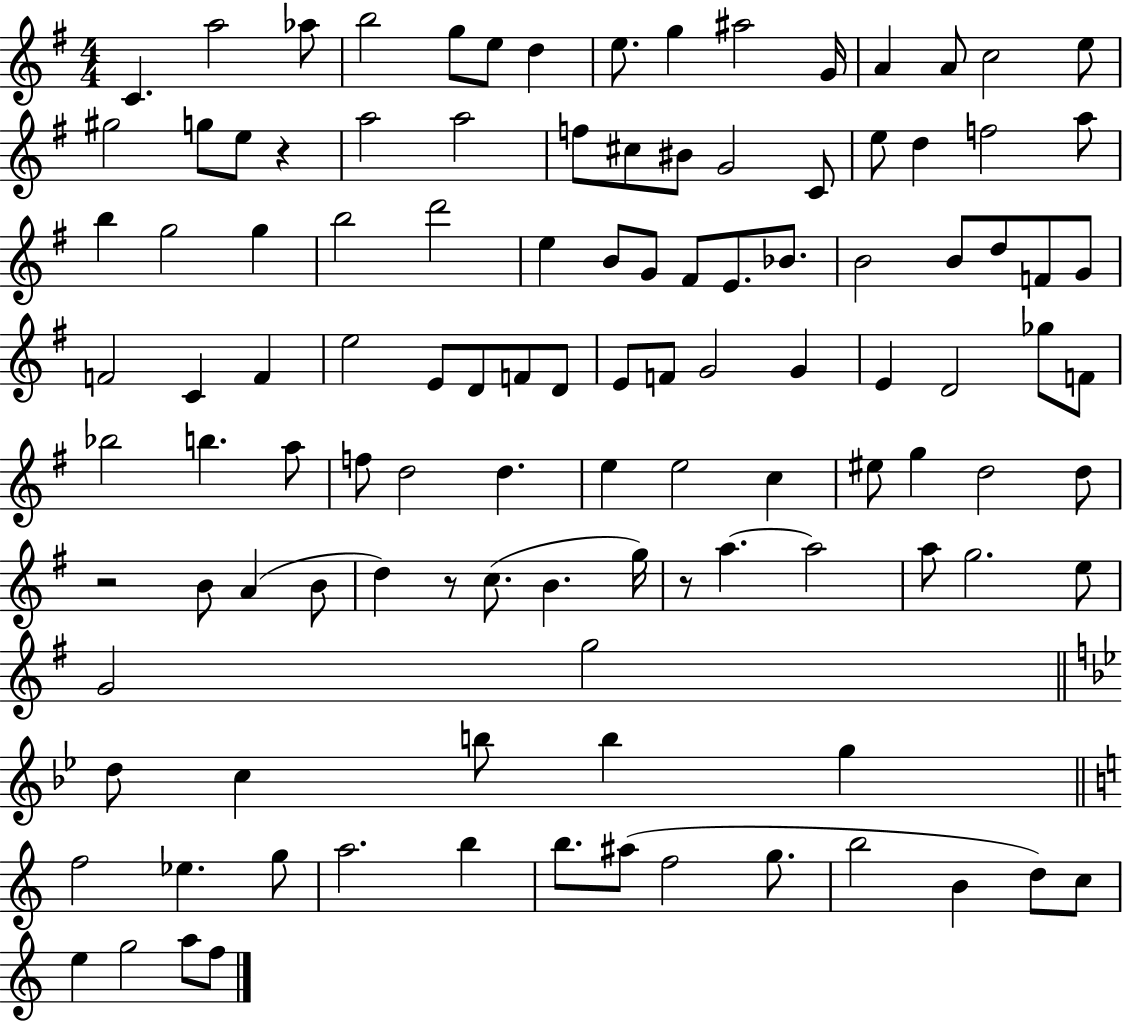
C4/q. A5/h Ab5/e B5/h G5/e E5/e D5/q E5/e. G5/q A#5/h G4/s A4/q A4/e C5/h E5/e G#5/h G5/e E5/e R/q A5/h A5/h F5/e C#5/e B#4/e G4/h C4/e E5/e D5/q F5/h A5/e B5/q G5/h G5/q B5/h D6/h E5/q B4/e G4/e F#4/e E4/e. Bb4/e. B4/h B4/e D5/e F4/e G4/e F4/h C4/q F4/q E5/h E4/e D4/e F4/e D4/e E4/e F4/e G4/h G4/q E4/q D4/h Gb5/e F4/e Bb5/h B5/q. A5/e F5/e D5/h D5/q. E5/q E5/h C5/q E#5/e G5/q D5/h D5/e R/h B4/e A4/q B4/e D5/q R/e C5/e. B4/q. G5/s R/e A5/q. A5/h A5/e G5/h. E5/e G4/h G5/h D5/e C5/q B5/e B5/q G5/q F5/h Eb5/q. G5/e A5/h. B5/q B5/e. A#5/e F5/h G5/e. B5/h B4/q D5/e C5/e E5/q G5/h A5/e F5/e